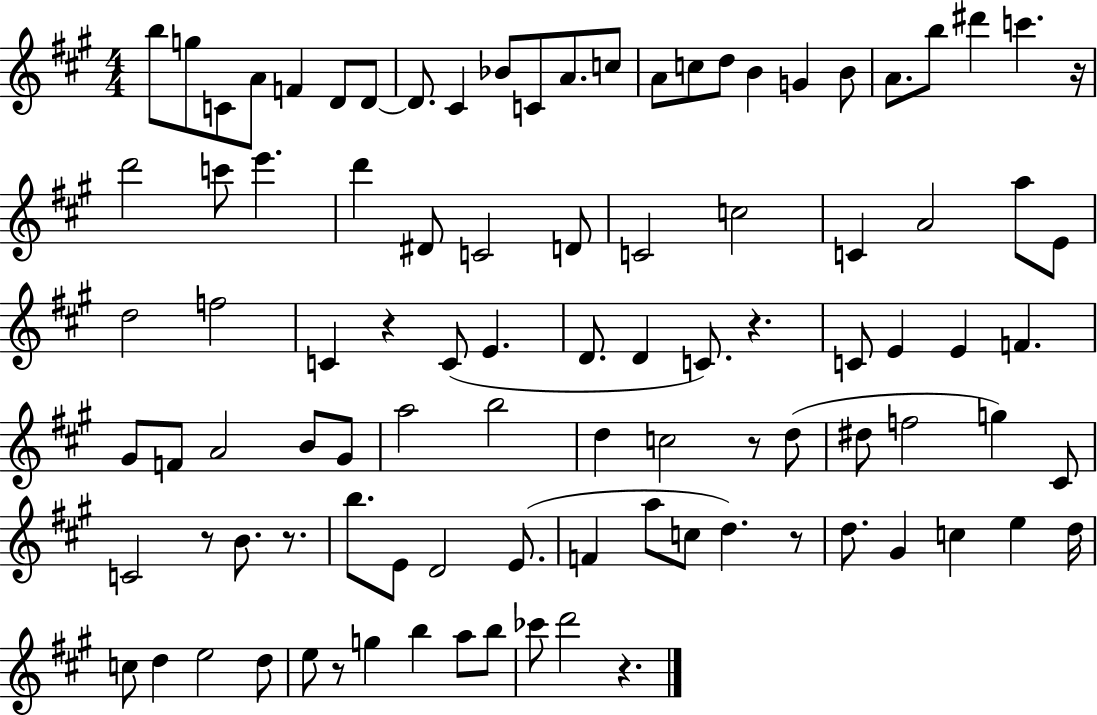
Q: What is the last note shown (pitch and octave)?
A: D6